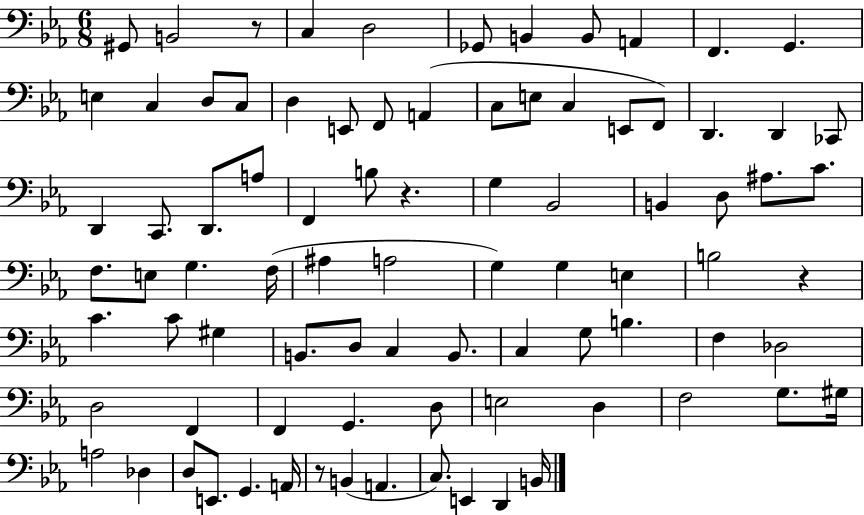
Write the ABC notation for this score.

X:1
T:
M:6/8
L:1/8
K:Eb clef=bass
^G,, =B,,4 z | C,2 D,4 | _G,, =B,,2 =B,, =A,,2 | F,,3 G,,3 |
=E,2 C,2 D, C, | D,2 =E,, F,, (=A,,2 | C, =E, C,2 =E,, F,,) | D,,3 D,,2 _C,, |
D,,2 C,,3/2 D,,3/2 =A, | F,,2 =B, z3 | G,2 B,,4 | =B,,2 D, ^A,3/2 C3/2 |
F,3/2 =E, G,3 (F,/2 | ^A,2 =A,4 | G,2) G,2 =E,2 | =B,4 z2 |
C3 C ^G,2 | =B,,3/2 D, C,2 =B,,3/2 | C,2 G, =B,3 | F,2 _D,4 |
D,4 F,,2 | F,,2 G,,3 D, | =E,4 D,2 | F,4 G,3/2 ^G,/2 |
=A,4 _D,2 | D, =E,,3/2 G,,3 =A,,/2 | z (=B,,2 =A,,3 | C,3/2) =E,,2 D,,2 =B,,/2 |]